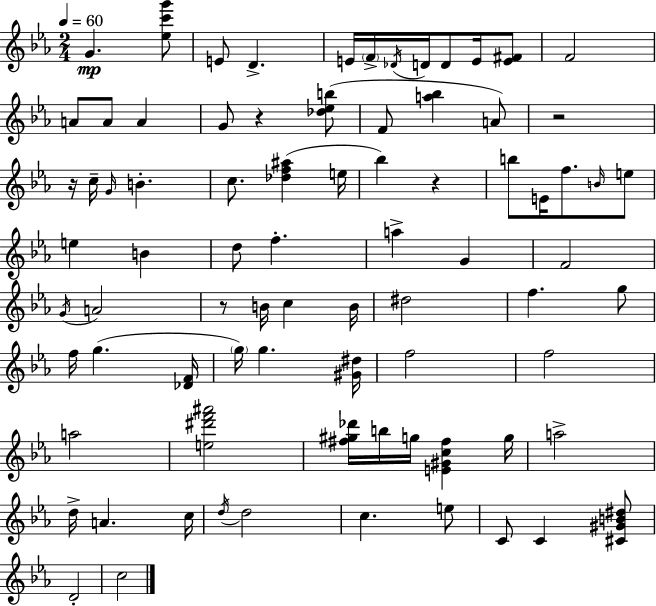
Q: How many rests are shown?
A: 5